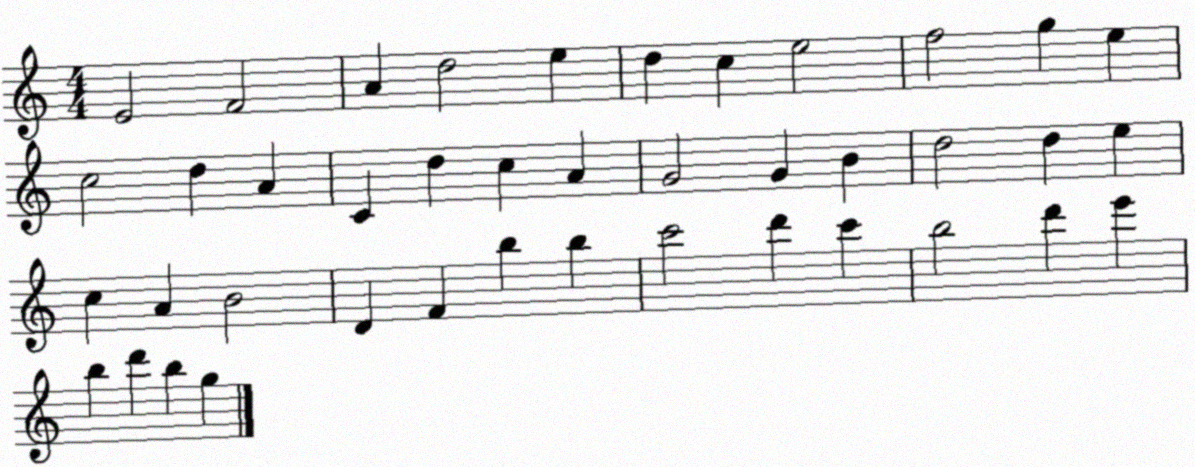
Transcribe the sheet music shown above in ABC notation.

X:1
T:
M:4/4
L:1/8
K:C
E4 F4 | A2 d4 e2 | d2 c2 e4 | f4 g2 e2 |
c4 d2 A2 | C2 d2 c2 A2 | G4 G2 B2 | d4 d2 e2 |
c2 A2 B4 | D2 F2 b2 b2 | c'4 d'2 c'2 | b4 d'2 e'2 |
b2 d'2 b2 g2 |]